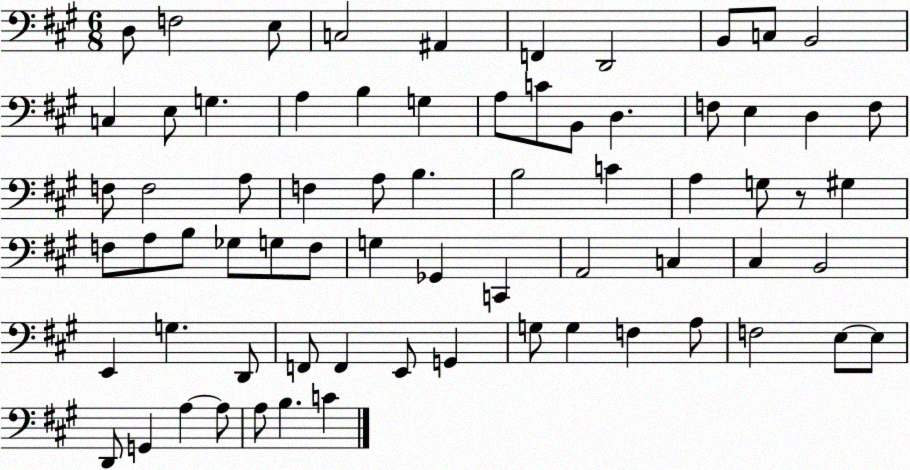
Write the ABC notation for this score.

X:1
T:
M:6/8
L:1/8
K:A clef=bass
D, =F,4 E, | =C,4 ^A,,2 | =F,,2 D,,4 | B,, =C, B,,4 |
=C,2 E, =G,3 | A,2 B,2 =G,2 | A, =C B,, D,3 | =F, E,2 D,2 =F, |
=F, =F,4 A, | =F,2 A, B,3 | B,4 =C2 | A,2 =G, z ^G,2 |
=F, A, B, _G, =G, =F, | =G,2 _G,,2 =C,,2 | A,,4 =C,2 | C,2 B,,4 |
E,,2 =G,3 D,, | =F,, =F,,2 E,, =G,,2 | =G, =G,2 =F,2 A, | =F,4 E,- E, |
D,, =G,,2 A,2- A, | A, B,3 =C2 |]